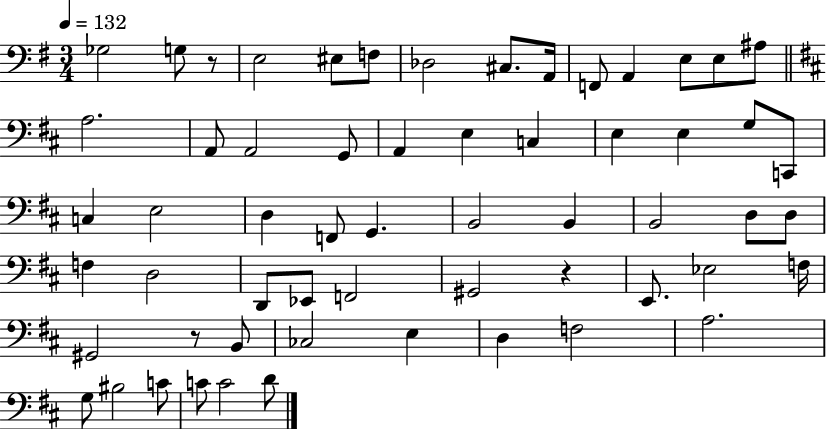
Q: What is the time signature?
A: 3/4